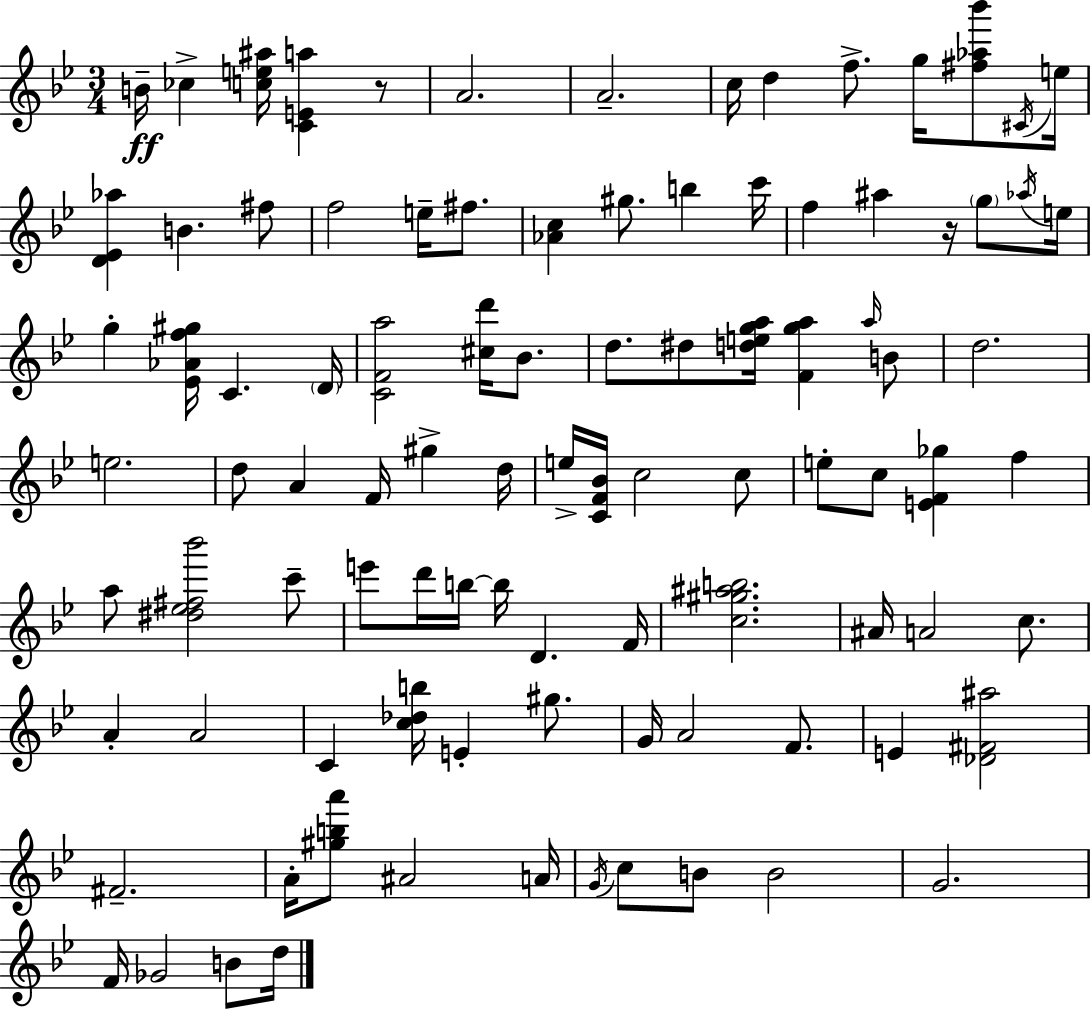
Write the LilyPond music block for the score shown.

{
  \clef treble
  \numericTimeSignature
  \time 3/4
  \key g \minor
  b'16--\ff ces''4-> <c'' e'' ais''>16 <c' e' a''>4 r8 | a'2. | a'2.-- | c''16 d''4 f''8.-> g''16 <fis'' aes'' bes'''>8 \acciaccatura { cis'16 } e''16 | \break <d' ees' aes''>4 b'4. fis''8 | f''2 e''16-- fis''8. | <aes' c''>4 gis''8. b''4 c'''16 | f''4 ais''4 r16 \parenthesize g''8 \acciaccatura { aes''16 } e''16 | \break g''4-. <ees' aes' f'' gis''>16 c'4. \parenthesize d'16 | <c' f' a''>2 <cis'' d'''>16 bes'8. | d''8. dis''8 <d'' e'' g'' a''>16 <f' g'' a''>4 \grace { a''16 } b'8 | d''2. | \break e''2. | d''8 a'4 f'16 gis''4-> d''16 | e''16-> <c' f' bes'>16 c''2 c''8 | e''8-. c''8 <e' f' ges''>4 f''4 | \break a''8 <dis'' ees'' fis'' bes'''>2 c'''8-- | e'''8 d'''16 b''16~ b''16 d'4. f'16 | <c'' gis'' ais'' b''>2. | ais'16 a'2 c''8. | \break a'4-. a'2 | c'4 <c'' des'' b''>16 e'4-. gis''8. | g'16 a'2 f'8. | e'4 <des' fis' ais''>2 | \break fis'2.-- | a'16-. <gis'' b'' a'''>8 ais'2 a'16 | \acciaccatura { g'16 } c''8 b'8 b'2 | g'2. | \break f'16 ges'2 b'8 d''16 | \bar "|."
}